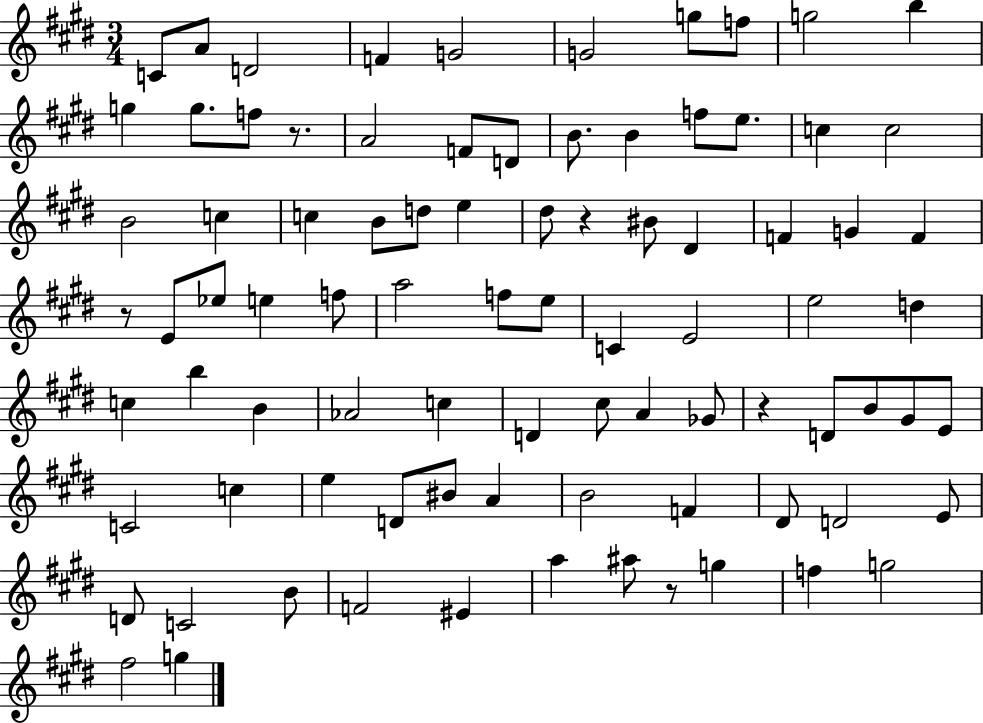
C4/e A4/e D4/h F4/q G4/h G4/h G5/e F5/e G5/h B5/q G5/q G5/e. F5/e R/e. A4/h F4/e D4/e B4/e. B4/q F5/e E5/e. C5/q C5/h B4/h C5/q C5/q B4/e D5/e E5/q D#5/e R/q B#4/e D#4/q F4/q G4/q F4/q R/e E4/e Eb5/e E5/q F5/e A5/h F5/e E5/e C4/q E4/h E5/h D5/q C5/q B5/q B4/q Ab4/h C5/q D4/q C#5/e A4/q Gb4/e R/q D4/e B4/e G#4/e E4/e C4/h C5/q E5/q D4/e B#4/e A4/q B4/h F4/q D#4/e D4/h E4/e D4/e C4/h B4/e F4/h E#4/q A5/q A#5/e R/e G5/q F5/q G5/h F#5/h G5/q